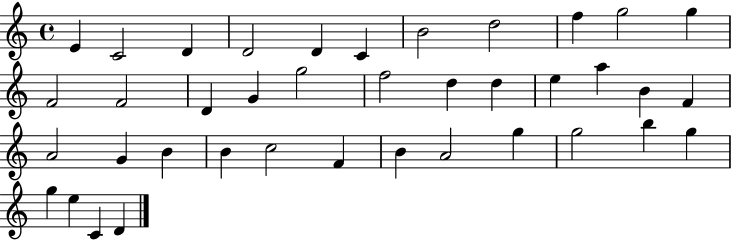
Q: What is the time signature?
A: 4/4